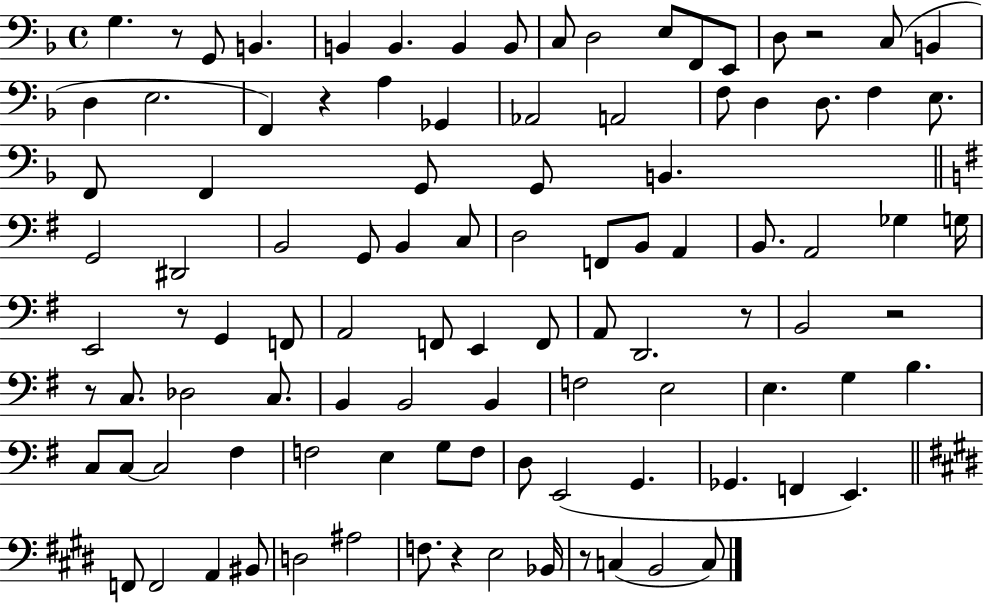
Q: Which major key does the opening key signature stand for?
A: F major